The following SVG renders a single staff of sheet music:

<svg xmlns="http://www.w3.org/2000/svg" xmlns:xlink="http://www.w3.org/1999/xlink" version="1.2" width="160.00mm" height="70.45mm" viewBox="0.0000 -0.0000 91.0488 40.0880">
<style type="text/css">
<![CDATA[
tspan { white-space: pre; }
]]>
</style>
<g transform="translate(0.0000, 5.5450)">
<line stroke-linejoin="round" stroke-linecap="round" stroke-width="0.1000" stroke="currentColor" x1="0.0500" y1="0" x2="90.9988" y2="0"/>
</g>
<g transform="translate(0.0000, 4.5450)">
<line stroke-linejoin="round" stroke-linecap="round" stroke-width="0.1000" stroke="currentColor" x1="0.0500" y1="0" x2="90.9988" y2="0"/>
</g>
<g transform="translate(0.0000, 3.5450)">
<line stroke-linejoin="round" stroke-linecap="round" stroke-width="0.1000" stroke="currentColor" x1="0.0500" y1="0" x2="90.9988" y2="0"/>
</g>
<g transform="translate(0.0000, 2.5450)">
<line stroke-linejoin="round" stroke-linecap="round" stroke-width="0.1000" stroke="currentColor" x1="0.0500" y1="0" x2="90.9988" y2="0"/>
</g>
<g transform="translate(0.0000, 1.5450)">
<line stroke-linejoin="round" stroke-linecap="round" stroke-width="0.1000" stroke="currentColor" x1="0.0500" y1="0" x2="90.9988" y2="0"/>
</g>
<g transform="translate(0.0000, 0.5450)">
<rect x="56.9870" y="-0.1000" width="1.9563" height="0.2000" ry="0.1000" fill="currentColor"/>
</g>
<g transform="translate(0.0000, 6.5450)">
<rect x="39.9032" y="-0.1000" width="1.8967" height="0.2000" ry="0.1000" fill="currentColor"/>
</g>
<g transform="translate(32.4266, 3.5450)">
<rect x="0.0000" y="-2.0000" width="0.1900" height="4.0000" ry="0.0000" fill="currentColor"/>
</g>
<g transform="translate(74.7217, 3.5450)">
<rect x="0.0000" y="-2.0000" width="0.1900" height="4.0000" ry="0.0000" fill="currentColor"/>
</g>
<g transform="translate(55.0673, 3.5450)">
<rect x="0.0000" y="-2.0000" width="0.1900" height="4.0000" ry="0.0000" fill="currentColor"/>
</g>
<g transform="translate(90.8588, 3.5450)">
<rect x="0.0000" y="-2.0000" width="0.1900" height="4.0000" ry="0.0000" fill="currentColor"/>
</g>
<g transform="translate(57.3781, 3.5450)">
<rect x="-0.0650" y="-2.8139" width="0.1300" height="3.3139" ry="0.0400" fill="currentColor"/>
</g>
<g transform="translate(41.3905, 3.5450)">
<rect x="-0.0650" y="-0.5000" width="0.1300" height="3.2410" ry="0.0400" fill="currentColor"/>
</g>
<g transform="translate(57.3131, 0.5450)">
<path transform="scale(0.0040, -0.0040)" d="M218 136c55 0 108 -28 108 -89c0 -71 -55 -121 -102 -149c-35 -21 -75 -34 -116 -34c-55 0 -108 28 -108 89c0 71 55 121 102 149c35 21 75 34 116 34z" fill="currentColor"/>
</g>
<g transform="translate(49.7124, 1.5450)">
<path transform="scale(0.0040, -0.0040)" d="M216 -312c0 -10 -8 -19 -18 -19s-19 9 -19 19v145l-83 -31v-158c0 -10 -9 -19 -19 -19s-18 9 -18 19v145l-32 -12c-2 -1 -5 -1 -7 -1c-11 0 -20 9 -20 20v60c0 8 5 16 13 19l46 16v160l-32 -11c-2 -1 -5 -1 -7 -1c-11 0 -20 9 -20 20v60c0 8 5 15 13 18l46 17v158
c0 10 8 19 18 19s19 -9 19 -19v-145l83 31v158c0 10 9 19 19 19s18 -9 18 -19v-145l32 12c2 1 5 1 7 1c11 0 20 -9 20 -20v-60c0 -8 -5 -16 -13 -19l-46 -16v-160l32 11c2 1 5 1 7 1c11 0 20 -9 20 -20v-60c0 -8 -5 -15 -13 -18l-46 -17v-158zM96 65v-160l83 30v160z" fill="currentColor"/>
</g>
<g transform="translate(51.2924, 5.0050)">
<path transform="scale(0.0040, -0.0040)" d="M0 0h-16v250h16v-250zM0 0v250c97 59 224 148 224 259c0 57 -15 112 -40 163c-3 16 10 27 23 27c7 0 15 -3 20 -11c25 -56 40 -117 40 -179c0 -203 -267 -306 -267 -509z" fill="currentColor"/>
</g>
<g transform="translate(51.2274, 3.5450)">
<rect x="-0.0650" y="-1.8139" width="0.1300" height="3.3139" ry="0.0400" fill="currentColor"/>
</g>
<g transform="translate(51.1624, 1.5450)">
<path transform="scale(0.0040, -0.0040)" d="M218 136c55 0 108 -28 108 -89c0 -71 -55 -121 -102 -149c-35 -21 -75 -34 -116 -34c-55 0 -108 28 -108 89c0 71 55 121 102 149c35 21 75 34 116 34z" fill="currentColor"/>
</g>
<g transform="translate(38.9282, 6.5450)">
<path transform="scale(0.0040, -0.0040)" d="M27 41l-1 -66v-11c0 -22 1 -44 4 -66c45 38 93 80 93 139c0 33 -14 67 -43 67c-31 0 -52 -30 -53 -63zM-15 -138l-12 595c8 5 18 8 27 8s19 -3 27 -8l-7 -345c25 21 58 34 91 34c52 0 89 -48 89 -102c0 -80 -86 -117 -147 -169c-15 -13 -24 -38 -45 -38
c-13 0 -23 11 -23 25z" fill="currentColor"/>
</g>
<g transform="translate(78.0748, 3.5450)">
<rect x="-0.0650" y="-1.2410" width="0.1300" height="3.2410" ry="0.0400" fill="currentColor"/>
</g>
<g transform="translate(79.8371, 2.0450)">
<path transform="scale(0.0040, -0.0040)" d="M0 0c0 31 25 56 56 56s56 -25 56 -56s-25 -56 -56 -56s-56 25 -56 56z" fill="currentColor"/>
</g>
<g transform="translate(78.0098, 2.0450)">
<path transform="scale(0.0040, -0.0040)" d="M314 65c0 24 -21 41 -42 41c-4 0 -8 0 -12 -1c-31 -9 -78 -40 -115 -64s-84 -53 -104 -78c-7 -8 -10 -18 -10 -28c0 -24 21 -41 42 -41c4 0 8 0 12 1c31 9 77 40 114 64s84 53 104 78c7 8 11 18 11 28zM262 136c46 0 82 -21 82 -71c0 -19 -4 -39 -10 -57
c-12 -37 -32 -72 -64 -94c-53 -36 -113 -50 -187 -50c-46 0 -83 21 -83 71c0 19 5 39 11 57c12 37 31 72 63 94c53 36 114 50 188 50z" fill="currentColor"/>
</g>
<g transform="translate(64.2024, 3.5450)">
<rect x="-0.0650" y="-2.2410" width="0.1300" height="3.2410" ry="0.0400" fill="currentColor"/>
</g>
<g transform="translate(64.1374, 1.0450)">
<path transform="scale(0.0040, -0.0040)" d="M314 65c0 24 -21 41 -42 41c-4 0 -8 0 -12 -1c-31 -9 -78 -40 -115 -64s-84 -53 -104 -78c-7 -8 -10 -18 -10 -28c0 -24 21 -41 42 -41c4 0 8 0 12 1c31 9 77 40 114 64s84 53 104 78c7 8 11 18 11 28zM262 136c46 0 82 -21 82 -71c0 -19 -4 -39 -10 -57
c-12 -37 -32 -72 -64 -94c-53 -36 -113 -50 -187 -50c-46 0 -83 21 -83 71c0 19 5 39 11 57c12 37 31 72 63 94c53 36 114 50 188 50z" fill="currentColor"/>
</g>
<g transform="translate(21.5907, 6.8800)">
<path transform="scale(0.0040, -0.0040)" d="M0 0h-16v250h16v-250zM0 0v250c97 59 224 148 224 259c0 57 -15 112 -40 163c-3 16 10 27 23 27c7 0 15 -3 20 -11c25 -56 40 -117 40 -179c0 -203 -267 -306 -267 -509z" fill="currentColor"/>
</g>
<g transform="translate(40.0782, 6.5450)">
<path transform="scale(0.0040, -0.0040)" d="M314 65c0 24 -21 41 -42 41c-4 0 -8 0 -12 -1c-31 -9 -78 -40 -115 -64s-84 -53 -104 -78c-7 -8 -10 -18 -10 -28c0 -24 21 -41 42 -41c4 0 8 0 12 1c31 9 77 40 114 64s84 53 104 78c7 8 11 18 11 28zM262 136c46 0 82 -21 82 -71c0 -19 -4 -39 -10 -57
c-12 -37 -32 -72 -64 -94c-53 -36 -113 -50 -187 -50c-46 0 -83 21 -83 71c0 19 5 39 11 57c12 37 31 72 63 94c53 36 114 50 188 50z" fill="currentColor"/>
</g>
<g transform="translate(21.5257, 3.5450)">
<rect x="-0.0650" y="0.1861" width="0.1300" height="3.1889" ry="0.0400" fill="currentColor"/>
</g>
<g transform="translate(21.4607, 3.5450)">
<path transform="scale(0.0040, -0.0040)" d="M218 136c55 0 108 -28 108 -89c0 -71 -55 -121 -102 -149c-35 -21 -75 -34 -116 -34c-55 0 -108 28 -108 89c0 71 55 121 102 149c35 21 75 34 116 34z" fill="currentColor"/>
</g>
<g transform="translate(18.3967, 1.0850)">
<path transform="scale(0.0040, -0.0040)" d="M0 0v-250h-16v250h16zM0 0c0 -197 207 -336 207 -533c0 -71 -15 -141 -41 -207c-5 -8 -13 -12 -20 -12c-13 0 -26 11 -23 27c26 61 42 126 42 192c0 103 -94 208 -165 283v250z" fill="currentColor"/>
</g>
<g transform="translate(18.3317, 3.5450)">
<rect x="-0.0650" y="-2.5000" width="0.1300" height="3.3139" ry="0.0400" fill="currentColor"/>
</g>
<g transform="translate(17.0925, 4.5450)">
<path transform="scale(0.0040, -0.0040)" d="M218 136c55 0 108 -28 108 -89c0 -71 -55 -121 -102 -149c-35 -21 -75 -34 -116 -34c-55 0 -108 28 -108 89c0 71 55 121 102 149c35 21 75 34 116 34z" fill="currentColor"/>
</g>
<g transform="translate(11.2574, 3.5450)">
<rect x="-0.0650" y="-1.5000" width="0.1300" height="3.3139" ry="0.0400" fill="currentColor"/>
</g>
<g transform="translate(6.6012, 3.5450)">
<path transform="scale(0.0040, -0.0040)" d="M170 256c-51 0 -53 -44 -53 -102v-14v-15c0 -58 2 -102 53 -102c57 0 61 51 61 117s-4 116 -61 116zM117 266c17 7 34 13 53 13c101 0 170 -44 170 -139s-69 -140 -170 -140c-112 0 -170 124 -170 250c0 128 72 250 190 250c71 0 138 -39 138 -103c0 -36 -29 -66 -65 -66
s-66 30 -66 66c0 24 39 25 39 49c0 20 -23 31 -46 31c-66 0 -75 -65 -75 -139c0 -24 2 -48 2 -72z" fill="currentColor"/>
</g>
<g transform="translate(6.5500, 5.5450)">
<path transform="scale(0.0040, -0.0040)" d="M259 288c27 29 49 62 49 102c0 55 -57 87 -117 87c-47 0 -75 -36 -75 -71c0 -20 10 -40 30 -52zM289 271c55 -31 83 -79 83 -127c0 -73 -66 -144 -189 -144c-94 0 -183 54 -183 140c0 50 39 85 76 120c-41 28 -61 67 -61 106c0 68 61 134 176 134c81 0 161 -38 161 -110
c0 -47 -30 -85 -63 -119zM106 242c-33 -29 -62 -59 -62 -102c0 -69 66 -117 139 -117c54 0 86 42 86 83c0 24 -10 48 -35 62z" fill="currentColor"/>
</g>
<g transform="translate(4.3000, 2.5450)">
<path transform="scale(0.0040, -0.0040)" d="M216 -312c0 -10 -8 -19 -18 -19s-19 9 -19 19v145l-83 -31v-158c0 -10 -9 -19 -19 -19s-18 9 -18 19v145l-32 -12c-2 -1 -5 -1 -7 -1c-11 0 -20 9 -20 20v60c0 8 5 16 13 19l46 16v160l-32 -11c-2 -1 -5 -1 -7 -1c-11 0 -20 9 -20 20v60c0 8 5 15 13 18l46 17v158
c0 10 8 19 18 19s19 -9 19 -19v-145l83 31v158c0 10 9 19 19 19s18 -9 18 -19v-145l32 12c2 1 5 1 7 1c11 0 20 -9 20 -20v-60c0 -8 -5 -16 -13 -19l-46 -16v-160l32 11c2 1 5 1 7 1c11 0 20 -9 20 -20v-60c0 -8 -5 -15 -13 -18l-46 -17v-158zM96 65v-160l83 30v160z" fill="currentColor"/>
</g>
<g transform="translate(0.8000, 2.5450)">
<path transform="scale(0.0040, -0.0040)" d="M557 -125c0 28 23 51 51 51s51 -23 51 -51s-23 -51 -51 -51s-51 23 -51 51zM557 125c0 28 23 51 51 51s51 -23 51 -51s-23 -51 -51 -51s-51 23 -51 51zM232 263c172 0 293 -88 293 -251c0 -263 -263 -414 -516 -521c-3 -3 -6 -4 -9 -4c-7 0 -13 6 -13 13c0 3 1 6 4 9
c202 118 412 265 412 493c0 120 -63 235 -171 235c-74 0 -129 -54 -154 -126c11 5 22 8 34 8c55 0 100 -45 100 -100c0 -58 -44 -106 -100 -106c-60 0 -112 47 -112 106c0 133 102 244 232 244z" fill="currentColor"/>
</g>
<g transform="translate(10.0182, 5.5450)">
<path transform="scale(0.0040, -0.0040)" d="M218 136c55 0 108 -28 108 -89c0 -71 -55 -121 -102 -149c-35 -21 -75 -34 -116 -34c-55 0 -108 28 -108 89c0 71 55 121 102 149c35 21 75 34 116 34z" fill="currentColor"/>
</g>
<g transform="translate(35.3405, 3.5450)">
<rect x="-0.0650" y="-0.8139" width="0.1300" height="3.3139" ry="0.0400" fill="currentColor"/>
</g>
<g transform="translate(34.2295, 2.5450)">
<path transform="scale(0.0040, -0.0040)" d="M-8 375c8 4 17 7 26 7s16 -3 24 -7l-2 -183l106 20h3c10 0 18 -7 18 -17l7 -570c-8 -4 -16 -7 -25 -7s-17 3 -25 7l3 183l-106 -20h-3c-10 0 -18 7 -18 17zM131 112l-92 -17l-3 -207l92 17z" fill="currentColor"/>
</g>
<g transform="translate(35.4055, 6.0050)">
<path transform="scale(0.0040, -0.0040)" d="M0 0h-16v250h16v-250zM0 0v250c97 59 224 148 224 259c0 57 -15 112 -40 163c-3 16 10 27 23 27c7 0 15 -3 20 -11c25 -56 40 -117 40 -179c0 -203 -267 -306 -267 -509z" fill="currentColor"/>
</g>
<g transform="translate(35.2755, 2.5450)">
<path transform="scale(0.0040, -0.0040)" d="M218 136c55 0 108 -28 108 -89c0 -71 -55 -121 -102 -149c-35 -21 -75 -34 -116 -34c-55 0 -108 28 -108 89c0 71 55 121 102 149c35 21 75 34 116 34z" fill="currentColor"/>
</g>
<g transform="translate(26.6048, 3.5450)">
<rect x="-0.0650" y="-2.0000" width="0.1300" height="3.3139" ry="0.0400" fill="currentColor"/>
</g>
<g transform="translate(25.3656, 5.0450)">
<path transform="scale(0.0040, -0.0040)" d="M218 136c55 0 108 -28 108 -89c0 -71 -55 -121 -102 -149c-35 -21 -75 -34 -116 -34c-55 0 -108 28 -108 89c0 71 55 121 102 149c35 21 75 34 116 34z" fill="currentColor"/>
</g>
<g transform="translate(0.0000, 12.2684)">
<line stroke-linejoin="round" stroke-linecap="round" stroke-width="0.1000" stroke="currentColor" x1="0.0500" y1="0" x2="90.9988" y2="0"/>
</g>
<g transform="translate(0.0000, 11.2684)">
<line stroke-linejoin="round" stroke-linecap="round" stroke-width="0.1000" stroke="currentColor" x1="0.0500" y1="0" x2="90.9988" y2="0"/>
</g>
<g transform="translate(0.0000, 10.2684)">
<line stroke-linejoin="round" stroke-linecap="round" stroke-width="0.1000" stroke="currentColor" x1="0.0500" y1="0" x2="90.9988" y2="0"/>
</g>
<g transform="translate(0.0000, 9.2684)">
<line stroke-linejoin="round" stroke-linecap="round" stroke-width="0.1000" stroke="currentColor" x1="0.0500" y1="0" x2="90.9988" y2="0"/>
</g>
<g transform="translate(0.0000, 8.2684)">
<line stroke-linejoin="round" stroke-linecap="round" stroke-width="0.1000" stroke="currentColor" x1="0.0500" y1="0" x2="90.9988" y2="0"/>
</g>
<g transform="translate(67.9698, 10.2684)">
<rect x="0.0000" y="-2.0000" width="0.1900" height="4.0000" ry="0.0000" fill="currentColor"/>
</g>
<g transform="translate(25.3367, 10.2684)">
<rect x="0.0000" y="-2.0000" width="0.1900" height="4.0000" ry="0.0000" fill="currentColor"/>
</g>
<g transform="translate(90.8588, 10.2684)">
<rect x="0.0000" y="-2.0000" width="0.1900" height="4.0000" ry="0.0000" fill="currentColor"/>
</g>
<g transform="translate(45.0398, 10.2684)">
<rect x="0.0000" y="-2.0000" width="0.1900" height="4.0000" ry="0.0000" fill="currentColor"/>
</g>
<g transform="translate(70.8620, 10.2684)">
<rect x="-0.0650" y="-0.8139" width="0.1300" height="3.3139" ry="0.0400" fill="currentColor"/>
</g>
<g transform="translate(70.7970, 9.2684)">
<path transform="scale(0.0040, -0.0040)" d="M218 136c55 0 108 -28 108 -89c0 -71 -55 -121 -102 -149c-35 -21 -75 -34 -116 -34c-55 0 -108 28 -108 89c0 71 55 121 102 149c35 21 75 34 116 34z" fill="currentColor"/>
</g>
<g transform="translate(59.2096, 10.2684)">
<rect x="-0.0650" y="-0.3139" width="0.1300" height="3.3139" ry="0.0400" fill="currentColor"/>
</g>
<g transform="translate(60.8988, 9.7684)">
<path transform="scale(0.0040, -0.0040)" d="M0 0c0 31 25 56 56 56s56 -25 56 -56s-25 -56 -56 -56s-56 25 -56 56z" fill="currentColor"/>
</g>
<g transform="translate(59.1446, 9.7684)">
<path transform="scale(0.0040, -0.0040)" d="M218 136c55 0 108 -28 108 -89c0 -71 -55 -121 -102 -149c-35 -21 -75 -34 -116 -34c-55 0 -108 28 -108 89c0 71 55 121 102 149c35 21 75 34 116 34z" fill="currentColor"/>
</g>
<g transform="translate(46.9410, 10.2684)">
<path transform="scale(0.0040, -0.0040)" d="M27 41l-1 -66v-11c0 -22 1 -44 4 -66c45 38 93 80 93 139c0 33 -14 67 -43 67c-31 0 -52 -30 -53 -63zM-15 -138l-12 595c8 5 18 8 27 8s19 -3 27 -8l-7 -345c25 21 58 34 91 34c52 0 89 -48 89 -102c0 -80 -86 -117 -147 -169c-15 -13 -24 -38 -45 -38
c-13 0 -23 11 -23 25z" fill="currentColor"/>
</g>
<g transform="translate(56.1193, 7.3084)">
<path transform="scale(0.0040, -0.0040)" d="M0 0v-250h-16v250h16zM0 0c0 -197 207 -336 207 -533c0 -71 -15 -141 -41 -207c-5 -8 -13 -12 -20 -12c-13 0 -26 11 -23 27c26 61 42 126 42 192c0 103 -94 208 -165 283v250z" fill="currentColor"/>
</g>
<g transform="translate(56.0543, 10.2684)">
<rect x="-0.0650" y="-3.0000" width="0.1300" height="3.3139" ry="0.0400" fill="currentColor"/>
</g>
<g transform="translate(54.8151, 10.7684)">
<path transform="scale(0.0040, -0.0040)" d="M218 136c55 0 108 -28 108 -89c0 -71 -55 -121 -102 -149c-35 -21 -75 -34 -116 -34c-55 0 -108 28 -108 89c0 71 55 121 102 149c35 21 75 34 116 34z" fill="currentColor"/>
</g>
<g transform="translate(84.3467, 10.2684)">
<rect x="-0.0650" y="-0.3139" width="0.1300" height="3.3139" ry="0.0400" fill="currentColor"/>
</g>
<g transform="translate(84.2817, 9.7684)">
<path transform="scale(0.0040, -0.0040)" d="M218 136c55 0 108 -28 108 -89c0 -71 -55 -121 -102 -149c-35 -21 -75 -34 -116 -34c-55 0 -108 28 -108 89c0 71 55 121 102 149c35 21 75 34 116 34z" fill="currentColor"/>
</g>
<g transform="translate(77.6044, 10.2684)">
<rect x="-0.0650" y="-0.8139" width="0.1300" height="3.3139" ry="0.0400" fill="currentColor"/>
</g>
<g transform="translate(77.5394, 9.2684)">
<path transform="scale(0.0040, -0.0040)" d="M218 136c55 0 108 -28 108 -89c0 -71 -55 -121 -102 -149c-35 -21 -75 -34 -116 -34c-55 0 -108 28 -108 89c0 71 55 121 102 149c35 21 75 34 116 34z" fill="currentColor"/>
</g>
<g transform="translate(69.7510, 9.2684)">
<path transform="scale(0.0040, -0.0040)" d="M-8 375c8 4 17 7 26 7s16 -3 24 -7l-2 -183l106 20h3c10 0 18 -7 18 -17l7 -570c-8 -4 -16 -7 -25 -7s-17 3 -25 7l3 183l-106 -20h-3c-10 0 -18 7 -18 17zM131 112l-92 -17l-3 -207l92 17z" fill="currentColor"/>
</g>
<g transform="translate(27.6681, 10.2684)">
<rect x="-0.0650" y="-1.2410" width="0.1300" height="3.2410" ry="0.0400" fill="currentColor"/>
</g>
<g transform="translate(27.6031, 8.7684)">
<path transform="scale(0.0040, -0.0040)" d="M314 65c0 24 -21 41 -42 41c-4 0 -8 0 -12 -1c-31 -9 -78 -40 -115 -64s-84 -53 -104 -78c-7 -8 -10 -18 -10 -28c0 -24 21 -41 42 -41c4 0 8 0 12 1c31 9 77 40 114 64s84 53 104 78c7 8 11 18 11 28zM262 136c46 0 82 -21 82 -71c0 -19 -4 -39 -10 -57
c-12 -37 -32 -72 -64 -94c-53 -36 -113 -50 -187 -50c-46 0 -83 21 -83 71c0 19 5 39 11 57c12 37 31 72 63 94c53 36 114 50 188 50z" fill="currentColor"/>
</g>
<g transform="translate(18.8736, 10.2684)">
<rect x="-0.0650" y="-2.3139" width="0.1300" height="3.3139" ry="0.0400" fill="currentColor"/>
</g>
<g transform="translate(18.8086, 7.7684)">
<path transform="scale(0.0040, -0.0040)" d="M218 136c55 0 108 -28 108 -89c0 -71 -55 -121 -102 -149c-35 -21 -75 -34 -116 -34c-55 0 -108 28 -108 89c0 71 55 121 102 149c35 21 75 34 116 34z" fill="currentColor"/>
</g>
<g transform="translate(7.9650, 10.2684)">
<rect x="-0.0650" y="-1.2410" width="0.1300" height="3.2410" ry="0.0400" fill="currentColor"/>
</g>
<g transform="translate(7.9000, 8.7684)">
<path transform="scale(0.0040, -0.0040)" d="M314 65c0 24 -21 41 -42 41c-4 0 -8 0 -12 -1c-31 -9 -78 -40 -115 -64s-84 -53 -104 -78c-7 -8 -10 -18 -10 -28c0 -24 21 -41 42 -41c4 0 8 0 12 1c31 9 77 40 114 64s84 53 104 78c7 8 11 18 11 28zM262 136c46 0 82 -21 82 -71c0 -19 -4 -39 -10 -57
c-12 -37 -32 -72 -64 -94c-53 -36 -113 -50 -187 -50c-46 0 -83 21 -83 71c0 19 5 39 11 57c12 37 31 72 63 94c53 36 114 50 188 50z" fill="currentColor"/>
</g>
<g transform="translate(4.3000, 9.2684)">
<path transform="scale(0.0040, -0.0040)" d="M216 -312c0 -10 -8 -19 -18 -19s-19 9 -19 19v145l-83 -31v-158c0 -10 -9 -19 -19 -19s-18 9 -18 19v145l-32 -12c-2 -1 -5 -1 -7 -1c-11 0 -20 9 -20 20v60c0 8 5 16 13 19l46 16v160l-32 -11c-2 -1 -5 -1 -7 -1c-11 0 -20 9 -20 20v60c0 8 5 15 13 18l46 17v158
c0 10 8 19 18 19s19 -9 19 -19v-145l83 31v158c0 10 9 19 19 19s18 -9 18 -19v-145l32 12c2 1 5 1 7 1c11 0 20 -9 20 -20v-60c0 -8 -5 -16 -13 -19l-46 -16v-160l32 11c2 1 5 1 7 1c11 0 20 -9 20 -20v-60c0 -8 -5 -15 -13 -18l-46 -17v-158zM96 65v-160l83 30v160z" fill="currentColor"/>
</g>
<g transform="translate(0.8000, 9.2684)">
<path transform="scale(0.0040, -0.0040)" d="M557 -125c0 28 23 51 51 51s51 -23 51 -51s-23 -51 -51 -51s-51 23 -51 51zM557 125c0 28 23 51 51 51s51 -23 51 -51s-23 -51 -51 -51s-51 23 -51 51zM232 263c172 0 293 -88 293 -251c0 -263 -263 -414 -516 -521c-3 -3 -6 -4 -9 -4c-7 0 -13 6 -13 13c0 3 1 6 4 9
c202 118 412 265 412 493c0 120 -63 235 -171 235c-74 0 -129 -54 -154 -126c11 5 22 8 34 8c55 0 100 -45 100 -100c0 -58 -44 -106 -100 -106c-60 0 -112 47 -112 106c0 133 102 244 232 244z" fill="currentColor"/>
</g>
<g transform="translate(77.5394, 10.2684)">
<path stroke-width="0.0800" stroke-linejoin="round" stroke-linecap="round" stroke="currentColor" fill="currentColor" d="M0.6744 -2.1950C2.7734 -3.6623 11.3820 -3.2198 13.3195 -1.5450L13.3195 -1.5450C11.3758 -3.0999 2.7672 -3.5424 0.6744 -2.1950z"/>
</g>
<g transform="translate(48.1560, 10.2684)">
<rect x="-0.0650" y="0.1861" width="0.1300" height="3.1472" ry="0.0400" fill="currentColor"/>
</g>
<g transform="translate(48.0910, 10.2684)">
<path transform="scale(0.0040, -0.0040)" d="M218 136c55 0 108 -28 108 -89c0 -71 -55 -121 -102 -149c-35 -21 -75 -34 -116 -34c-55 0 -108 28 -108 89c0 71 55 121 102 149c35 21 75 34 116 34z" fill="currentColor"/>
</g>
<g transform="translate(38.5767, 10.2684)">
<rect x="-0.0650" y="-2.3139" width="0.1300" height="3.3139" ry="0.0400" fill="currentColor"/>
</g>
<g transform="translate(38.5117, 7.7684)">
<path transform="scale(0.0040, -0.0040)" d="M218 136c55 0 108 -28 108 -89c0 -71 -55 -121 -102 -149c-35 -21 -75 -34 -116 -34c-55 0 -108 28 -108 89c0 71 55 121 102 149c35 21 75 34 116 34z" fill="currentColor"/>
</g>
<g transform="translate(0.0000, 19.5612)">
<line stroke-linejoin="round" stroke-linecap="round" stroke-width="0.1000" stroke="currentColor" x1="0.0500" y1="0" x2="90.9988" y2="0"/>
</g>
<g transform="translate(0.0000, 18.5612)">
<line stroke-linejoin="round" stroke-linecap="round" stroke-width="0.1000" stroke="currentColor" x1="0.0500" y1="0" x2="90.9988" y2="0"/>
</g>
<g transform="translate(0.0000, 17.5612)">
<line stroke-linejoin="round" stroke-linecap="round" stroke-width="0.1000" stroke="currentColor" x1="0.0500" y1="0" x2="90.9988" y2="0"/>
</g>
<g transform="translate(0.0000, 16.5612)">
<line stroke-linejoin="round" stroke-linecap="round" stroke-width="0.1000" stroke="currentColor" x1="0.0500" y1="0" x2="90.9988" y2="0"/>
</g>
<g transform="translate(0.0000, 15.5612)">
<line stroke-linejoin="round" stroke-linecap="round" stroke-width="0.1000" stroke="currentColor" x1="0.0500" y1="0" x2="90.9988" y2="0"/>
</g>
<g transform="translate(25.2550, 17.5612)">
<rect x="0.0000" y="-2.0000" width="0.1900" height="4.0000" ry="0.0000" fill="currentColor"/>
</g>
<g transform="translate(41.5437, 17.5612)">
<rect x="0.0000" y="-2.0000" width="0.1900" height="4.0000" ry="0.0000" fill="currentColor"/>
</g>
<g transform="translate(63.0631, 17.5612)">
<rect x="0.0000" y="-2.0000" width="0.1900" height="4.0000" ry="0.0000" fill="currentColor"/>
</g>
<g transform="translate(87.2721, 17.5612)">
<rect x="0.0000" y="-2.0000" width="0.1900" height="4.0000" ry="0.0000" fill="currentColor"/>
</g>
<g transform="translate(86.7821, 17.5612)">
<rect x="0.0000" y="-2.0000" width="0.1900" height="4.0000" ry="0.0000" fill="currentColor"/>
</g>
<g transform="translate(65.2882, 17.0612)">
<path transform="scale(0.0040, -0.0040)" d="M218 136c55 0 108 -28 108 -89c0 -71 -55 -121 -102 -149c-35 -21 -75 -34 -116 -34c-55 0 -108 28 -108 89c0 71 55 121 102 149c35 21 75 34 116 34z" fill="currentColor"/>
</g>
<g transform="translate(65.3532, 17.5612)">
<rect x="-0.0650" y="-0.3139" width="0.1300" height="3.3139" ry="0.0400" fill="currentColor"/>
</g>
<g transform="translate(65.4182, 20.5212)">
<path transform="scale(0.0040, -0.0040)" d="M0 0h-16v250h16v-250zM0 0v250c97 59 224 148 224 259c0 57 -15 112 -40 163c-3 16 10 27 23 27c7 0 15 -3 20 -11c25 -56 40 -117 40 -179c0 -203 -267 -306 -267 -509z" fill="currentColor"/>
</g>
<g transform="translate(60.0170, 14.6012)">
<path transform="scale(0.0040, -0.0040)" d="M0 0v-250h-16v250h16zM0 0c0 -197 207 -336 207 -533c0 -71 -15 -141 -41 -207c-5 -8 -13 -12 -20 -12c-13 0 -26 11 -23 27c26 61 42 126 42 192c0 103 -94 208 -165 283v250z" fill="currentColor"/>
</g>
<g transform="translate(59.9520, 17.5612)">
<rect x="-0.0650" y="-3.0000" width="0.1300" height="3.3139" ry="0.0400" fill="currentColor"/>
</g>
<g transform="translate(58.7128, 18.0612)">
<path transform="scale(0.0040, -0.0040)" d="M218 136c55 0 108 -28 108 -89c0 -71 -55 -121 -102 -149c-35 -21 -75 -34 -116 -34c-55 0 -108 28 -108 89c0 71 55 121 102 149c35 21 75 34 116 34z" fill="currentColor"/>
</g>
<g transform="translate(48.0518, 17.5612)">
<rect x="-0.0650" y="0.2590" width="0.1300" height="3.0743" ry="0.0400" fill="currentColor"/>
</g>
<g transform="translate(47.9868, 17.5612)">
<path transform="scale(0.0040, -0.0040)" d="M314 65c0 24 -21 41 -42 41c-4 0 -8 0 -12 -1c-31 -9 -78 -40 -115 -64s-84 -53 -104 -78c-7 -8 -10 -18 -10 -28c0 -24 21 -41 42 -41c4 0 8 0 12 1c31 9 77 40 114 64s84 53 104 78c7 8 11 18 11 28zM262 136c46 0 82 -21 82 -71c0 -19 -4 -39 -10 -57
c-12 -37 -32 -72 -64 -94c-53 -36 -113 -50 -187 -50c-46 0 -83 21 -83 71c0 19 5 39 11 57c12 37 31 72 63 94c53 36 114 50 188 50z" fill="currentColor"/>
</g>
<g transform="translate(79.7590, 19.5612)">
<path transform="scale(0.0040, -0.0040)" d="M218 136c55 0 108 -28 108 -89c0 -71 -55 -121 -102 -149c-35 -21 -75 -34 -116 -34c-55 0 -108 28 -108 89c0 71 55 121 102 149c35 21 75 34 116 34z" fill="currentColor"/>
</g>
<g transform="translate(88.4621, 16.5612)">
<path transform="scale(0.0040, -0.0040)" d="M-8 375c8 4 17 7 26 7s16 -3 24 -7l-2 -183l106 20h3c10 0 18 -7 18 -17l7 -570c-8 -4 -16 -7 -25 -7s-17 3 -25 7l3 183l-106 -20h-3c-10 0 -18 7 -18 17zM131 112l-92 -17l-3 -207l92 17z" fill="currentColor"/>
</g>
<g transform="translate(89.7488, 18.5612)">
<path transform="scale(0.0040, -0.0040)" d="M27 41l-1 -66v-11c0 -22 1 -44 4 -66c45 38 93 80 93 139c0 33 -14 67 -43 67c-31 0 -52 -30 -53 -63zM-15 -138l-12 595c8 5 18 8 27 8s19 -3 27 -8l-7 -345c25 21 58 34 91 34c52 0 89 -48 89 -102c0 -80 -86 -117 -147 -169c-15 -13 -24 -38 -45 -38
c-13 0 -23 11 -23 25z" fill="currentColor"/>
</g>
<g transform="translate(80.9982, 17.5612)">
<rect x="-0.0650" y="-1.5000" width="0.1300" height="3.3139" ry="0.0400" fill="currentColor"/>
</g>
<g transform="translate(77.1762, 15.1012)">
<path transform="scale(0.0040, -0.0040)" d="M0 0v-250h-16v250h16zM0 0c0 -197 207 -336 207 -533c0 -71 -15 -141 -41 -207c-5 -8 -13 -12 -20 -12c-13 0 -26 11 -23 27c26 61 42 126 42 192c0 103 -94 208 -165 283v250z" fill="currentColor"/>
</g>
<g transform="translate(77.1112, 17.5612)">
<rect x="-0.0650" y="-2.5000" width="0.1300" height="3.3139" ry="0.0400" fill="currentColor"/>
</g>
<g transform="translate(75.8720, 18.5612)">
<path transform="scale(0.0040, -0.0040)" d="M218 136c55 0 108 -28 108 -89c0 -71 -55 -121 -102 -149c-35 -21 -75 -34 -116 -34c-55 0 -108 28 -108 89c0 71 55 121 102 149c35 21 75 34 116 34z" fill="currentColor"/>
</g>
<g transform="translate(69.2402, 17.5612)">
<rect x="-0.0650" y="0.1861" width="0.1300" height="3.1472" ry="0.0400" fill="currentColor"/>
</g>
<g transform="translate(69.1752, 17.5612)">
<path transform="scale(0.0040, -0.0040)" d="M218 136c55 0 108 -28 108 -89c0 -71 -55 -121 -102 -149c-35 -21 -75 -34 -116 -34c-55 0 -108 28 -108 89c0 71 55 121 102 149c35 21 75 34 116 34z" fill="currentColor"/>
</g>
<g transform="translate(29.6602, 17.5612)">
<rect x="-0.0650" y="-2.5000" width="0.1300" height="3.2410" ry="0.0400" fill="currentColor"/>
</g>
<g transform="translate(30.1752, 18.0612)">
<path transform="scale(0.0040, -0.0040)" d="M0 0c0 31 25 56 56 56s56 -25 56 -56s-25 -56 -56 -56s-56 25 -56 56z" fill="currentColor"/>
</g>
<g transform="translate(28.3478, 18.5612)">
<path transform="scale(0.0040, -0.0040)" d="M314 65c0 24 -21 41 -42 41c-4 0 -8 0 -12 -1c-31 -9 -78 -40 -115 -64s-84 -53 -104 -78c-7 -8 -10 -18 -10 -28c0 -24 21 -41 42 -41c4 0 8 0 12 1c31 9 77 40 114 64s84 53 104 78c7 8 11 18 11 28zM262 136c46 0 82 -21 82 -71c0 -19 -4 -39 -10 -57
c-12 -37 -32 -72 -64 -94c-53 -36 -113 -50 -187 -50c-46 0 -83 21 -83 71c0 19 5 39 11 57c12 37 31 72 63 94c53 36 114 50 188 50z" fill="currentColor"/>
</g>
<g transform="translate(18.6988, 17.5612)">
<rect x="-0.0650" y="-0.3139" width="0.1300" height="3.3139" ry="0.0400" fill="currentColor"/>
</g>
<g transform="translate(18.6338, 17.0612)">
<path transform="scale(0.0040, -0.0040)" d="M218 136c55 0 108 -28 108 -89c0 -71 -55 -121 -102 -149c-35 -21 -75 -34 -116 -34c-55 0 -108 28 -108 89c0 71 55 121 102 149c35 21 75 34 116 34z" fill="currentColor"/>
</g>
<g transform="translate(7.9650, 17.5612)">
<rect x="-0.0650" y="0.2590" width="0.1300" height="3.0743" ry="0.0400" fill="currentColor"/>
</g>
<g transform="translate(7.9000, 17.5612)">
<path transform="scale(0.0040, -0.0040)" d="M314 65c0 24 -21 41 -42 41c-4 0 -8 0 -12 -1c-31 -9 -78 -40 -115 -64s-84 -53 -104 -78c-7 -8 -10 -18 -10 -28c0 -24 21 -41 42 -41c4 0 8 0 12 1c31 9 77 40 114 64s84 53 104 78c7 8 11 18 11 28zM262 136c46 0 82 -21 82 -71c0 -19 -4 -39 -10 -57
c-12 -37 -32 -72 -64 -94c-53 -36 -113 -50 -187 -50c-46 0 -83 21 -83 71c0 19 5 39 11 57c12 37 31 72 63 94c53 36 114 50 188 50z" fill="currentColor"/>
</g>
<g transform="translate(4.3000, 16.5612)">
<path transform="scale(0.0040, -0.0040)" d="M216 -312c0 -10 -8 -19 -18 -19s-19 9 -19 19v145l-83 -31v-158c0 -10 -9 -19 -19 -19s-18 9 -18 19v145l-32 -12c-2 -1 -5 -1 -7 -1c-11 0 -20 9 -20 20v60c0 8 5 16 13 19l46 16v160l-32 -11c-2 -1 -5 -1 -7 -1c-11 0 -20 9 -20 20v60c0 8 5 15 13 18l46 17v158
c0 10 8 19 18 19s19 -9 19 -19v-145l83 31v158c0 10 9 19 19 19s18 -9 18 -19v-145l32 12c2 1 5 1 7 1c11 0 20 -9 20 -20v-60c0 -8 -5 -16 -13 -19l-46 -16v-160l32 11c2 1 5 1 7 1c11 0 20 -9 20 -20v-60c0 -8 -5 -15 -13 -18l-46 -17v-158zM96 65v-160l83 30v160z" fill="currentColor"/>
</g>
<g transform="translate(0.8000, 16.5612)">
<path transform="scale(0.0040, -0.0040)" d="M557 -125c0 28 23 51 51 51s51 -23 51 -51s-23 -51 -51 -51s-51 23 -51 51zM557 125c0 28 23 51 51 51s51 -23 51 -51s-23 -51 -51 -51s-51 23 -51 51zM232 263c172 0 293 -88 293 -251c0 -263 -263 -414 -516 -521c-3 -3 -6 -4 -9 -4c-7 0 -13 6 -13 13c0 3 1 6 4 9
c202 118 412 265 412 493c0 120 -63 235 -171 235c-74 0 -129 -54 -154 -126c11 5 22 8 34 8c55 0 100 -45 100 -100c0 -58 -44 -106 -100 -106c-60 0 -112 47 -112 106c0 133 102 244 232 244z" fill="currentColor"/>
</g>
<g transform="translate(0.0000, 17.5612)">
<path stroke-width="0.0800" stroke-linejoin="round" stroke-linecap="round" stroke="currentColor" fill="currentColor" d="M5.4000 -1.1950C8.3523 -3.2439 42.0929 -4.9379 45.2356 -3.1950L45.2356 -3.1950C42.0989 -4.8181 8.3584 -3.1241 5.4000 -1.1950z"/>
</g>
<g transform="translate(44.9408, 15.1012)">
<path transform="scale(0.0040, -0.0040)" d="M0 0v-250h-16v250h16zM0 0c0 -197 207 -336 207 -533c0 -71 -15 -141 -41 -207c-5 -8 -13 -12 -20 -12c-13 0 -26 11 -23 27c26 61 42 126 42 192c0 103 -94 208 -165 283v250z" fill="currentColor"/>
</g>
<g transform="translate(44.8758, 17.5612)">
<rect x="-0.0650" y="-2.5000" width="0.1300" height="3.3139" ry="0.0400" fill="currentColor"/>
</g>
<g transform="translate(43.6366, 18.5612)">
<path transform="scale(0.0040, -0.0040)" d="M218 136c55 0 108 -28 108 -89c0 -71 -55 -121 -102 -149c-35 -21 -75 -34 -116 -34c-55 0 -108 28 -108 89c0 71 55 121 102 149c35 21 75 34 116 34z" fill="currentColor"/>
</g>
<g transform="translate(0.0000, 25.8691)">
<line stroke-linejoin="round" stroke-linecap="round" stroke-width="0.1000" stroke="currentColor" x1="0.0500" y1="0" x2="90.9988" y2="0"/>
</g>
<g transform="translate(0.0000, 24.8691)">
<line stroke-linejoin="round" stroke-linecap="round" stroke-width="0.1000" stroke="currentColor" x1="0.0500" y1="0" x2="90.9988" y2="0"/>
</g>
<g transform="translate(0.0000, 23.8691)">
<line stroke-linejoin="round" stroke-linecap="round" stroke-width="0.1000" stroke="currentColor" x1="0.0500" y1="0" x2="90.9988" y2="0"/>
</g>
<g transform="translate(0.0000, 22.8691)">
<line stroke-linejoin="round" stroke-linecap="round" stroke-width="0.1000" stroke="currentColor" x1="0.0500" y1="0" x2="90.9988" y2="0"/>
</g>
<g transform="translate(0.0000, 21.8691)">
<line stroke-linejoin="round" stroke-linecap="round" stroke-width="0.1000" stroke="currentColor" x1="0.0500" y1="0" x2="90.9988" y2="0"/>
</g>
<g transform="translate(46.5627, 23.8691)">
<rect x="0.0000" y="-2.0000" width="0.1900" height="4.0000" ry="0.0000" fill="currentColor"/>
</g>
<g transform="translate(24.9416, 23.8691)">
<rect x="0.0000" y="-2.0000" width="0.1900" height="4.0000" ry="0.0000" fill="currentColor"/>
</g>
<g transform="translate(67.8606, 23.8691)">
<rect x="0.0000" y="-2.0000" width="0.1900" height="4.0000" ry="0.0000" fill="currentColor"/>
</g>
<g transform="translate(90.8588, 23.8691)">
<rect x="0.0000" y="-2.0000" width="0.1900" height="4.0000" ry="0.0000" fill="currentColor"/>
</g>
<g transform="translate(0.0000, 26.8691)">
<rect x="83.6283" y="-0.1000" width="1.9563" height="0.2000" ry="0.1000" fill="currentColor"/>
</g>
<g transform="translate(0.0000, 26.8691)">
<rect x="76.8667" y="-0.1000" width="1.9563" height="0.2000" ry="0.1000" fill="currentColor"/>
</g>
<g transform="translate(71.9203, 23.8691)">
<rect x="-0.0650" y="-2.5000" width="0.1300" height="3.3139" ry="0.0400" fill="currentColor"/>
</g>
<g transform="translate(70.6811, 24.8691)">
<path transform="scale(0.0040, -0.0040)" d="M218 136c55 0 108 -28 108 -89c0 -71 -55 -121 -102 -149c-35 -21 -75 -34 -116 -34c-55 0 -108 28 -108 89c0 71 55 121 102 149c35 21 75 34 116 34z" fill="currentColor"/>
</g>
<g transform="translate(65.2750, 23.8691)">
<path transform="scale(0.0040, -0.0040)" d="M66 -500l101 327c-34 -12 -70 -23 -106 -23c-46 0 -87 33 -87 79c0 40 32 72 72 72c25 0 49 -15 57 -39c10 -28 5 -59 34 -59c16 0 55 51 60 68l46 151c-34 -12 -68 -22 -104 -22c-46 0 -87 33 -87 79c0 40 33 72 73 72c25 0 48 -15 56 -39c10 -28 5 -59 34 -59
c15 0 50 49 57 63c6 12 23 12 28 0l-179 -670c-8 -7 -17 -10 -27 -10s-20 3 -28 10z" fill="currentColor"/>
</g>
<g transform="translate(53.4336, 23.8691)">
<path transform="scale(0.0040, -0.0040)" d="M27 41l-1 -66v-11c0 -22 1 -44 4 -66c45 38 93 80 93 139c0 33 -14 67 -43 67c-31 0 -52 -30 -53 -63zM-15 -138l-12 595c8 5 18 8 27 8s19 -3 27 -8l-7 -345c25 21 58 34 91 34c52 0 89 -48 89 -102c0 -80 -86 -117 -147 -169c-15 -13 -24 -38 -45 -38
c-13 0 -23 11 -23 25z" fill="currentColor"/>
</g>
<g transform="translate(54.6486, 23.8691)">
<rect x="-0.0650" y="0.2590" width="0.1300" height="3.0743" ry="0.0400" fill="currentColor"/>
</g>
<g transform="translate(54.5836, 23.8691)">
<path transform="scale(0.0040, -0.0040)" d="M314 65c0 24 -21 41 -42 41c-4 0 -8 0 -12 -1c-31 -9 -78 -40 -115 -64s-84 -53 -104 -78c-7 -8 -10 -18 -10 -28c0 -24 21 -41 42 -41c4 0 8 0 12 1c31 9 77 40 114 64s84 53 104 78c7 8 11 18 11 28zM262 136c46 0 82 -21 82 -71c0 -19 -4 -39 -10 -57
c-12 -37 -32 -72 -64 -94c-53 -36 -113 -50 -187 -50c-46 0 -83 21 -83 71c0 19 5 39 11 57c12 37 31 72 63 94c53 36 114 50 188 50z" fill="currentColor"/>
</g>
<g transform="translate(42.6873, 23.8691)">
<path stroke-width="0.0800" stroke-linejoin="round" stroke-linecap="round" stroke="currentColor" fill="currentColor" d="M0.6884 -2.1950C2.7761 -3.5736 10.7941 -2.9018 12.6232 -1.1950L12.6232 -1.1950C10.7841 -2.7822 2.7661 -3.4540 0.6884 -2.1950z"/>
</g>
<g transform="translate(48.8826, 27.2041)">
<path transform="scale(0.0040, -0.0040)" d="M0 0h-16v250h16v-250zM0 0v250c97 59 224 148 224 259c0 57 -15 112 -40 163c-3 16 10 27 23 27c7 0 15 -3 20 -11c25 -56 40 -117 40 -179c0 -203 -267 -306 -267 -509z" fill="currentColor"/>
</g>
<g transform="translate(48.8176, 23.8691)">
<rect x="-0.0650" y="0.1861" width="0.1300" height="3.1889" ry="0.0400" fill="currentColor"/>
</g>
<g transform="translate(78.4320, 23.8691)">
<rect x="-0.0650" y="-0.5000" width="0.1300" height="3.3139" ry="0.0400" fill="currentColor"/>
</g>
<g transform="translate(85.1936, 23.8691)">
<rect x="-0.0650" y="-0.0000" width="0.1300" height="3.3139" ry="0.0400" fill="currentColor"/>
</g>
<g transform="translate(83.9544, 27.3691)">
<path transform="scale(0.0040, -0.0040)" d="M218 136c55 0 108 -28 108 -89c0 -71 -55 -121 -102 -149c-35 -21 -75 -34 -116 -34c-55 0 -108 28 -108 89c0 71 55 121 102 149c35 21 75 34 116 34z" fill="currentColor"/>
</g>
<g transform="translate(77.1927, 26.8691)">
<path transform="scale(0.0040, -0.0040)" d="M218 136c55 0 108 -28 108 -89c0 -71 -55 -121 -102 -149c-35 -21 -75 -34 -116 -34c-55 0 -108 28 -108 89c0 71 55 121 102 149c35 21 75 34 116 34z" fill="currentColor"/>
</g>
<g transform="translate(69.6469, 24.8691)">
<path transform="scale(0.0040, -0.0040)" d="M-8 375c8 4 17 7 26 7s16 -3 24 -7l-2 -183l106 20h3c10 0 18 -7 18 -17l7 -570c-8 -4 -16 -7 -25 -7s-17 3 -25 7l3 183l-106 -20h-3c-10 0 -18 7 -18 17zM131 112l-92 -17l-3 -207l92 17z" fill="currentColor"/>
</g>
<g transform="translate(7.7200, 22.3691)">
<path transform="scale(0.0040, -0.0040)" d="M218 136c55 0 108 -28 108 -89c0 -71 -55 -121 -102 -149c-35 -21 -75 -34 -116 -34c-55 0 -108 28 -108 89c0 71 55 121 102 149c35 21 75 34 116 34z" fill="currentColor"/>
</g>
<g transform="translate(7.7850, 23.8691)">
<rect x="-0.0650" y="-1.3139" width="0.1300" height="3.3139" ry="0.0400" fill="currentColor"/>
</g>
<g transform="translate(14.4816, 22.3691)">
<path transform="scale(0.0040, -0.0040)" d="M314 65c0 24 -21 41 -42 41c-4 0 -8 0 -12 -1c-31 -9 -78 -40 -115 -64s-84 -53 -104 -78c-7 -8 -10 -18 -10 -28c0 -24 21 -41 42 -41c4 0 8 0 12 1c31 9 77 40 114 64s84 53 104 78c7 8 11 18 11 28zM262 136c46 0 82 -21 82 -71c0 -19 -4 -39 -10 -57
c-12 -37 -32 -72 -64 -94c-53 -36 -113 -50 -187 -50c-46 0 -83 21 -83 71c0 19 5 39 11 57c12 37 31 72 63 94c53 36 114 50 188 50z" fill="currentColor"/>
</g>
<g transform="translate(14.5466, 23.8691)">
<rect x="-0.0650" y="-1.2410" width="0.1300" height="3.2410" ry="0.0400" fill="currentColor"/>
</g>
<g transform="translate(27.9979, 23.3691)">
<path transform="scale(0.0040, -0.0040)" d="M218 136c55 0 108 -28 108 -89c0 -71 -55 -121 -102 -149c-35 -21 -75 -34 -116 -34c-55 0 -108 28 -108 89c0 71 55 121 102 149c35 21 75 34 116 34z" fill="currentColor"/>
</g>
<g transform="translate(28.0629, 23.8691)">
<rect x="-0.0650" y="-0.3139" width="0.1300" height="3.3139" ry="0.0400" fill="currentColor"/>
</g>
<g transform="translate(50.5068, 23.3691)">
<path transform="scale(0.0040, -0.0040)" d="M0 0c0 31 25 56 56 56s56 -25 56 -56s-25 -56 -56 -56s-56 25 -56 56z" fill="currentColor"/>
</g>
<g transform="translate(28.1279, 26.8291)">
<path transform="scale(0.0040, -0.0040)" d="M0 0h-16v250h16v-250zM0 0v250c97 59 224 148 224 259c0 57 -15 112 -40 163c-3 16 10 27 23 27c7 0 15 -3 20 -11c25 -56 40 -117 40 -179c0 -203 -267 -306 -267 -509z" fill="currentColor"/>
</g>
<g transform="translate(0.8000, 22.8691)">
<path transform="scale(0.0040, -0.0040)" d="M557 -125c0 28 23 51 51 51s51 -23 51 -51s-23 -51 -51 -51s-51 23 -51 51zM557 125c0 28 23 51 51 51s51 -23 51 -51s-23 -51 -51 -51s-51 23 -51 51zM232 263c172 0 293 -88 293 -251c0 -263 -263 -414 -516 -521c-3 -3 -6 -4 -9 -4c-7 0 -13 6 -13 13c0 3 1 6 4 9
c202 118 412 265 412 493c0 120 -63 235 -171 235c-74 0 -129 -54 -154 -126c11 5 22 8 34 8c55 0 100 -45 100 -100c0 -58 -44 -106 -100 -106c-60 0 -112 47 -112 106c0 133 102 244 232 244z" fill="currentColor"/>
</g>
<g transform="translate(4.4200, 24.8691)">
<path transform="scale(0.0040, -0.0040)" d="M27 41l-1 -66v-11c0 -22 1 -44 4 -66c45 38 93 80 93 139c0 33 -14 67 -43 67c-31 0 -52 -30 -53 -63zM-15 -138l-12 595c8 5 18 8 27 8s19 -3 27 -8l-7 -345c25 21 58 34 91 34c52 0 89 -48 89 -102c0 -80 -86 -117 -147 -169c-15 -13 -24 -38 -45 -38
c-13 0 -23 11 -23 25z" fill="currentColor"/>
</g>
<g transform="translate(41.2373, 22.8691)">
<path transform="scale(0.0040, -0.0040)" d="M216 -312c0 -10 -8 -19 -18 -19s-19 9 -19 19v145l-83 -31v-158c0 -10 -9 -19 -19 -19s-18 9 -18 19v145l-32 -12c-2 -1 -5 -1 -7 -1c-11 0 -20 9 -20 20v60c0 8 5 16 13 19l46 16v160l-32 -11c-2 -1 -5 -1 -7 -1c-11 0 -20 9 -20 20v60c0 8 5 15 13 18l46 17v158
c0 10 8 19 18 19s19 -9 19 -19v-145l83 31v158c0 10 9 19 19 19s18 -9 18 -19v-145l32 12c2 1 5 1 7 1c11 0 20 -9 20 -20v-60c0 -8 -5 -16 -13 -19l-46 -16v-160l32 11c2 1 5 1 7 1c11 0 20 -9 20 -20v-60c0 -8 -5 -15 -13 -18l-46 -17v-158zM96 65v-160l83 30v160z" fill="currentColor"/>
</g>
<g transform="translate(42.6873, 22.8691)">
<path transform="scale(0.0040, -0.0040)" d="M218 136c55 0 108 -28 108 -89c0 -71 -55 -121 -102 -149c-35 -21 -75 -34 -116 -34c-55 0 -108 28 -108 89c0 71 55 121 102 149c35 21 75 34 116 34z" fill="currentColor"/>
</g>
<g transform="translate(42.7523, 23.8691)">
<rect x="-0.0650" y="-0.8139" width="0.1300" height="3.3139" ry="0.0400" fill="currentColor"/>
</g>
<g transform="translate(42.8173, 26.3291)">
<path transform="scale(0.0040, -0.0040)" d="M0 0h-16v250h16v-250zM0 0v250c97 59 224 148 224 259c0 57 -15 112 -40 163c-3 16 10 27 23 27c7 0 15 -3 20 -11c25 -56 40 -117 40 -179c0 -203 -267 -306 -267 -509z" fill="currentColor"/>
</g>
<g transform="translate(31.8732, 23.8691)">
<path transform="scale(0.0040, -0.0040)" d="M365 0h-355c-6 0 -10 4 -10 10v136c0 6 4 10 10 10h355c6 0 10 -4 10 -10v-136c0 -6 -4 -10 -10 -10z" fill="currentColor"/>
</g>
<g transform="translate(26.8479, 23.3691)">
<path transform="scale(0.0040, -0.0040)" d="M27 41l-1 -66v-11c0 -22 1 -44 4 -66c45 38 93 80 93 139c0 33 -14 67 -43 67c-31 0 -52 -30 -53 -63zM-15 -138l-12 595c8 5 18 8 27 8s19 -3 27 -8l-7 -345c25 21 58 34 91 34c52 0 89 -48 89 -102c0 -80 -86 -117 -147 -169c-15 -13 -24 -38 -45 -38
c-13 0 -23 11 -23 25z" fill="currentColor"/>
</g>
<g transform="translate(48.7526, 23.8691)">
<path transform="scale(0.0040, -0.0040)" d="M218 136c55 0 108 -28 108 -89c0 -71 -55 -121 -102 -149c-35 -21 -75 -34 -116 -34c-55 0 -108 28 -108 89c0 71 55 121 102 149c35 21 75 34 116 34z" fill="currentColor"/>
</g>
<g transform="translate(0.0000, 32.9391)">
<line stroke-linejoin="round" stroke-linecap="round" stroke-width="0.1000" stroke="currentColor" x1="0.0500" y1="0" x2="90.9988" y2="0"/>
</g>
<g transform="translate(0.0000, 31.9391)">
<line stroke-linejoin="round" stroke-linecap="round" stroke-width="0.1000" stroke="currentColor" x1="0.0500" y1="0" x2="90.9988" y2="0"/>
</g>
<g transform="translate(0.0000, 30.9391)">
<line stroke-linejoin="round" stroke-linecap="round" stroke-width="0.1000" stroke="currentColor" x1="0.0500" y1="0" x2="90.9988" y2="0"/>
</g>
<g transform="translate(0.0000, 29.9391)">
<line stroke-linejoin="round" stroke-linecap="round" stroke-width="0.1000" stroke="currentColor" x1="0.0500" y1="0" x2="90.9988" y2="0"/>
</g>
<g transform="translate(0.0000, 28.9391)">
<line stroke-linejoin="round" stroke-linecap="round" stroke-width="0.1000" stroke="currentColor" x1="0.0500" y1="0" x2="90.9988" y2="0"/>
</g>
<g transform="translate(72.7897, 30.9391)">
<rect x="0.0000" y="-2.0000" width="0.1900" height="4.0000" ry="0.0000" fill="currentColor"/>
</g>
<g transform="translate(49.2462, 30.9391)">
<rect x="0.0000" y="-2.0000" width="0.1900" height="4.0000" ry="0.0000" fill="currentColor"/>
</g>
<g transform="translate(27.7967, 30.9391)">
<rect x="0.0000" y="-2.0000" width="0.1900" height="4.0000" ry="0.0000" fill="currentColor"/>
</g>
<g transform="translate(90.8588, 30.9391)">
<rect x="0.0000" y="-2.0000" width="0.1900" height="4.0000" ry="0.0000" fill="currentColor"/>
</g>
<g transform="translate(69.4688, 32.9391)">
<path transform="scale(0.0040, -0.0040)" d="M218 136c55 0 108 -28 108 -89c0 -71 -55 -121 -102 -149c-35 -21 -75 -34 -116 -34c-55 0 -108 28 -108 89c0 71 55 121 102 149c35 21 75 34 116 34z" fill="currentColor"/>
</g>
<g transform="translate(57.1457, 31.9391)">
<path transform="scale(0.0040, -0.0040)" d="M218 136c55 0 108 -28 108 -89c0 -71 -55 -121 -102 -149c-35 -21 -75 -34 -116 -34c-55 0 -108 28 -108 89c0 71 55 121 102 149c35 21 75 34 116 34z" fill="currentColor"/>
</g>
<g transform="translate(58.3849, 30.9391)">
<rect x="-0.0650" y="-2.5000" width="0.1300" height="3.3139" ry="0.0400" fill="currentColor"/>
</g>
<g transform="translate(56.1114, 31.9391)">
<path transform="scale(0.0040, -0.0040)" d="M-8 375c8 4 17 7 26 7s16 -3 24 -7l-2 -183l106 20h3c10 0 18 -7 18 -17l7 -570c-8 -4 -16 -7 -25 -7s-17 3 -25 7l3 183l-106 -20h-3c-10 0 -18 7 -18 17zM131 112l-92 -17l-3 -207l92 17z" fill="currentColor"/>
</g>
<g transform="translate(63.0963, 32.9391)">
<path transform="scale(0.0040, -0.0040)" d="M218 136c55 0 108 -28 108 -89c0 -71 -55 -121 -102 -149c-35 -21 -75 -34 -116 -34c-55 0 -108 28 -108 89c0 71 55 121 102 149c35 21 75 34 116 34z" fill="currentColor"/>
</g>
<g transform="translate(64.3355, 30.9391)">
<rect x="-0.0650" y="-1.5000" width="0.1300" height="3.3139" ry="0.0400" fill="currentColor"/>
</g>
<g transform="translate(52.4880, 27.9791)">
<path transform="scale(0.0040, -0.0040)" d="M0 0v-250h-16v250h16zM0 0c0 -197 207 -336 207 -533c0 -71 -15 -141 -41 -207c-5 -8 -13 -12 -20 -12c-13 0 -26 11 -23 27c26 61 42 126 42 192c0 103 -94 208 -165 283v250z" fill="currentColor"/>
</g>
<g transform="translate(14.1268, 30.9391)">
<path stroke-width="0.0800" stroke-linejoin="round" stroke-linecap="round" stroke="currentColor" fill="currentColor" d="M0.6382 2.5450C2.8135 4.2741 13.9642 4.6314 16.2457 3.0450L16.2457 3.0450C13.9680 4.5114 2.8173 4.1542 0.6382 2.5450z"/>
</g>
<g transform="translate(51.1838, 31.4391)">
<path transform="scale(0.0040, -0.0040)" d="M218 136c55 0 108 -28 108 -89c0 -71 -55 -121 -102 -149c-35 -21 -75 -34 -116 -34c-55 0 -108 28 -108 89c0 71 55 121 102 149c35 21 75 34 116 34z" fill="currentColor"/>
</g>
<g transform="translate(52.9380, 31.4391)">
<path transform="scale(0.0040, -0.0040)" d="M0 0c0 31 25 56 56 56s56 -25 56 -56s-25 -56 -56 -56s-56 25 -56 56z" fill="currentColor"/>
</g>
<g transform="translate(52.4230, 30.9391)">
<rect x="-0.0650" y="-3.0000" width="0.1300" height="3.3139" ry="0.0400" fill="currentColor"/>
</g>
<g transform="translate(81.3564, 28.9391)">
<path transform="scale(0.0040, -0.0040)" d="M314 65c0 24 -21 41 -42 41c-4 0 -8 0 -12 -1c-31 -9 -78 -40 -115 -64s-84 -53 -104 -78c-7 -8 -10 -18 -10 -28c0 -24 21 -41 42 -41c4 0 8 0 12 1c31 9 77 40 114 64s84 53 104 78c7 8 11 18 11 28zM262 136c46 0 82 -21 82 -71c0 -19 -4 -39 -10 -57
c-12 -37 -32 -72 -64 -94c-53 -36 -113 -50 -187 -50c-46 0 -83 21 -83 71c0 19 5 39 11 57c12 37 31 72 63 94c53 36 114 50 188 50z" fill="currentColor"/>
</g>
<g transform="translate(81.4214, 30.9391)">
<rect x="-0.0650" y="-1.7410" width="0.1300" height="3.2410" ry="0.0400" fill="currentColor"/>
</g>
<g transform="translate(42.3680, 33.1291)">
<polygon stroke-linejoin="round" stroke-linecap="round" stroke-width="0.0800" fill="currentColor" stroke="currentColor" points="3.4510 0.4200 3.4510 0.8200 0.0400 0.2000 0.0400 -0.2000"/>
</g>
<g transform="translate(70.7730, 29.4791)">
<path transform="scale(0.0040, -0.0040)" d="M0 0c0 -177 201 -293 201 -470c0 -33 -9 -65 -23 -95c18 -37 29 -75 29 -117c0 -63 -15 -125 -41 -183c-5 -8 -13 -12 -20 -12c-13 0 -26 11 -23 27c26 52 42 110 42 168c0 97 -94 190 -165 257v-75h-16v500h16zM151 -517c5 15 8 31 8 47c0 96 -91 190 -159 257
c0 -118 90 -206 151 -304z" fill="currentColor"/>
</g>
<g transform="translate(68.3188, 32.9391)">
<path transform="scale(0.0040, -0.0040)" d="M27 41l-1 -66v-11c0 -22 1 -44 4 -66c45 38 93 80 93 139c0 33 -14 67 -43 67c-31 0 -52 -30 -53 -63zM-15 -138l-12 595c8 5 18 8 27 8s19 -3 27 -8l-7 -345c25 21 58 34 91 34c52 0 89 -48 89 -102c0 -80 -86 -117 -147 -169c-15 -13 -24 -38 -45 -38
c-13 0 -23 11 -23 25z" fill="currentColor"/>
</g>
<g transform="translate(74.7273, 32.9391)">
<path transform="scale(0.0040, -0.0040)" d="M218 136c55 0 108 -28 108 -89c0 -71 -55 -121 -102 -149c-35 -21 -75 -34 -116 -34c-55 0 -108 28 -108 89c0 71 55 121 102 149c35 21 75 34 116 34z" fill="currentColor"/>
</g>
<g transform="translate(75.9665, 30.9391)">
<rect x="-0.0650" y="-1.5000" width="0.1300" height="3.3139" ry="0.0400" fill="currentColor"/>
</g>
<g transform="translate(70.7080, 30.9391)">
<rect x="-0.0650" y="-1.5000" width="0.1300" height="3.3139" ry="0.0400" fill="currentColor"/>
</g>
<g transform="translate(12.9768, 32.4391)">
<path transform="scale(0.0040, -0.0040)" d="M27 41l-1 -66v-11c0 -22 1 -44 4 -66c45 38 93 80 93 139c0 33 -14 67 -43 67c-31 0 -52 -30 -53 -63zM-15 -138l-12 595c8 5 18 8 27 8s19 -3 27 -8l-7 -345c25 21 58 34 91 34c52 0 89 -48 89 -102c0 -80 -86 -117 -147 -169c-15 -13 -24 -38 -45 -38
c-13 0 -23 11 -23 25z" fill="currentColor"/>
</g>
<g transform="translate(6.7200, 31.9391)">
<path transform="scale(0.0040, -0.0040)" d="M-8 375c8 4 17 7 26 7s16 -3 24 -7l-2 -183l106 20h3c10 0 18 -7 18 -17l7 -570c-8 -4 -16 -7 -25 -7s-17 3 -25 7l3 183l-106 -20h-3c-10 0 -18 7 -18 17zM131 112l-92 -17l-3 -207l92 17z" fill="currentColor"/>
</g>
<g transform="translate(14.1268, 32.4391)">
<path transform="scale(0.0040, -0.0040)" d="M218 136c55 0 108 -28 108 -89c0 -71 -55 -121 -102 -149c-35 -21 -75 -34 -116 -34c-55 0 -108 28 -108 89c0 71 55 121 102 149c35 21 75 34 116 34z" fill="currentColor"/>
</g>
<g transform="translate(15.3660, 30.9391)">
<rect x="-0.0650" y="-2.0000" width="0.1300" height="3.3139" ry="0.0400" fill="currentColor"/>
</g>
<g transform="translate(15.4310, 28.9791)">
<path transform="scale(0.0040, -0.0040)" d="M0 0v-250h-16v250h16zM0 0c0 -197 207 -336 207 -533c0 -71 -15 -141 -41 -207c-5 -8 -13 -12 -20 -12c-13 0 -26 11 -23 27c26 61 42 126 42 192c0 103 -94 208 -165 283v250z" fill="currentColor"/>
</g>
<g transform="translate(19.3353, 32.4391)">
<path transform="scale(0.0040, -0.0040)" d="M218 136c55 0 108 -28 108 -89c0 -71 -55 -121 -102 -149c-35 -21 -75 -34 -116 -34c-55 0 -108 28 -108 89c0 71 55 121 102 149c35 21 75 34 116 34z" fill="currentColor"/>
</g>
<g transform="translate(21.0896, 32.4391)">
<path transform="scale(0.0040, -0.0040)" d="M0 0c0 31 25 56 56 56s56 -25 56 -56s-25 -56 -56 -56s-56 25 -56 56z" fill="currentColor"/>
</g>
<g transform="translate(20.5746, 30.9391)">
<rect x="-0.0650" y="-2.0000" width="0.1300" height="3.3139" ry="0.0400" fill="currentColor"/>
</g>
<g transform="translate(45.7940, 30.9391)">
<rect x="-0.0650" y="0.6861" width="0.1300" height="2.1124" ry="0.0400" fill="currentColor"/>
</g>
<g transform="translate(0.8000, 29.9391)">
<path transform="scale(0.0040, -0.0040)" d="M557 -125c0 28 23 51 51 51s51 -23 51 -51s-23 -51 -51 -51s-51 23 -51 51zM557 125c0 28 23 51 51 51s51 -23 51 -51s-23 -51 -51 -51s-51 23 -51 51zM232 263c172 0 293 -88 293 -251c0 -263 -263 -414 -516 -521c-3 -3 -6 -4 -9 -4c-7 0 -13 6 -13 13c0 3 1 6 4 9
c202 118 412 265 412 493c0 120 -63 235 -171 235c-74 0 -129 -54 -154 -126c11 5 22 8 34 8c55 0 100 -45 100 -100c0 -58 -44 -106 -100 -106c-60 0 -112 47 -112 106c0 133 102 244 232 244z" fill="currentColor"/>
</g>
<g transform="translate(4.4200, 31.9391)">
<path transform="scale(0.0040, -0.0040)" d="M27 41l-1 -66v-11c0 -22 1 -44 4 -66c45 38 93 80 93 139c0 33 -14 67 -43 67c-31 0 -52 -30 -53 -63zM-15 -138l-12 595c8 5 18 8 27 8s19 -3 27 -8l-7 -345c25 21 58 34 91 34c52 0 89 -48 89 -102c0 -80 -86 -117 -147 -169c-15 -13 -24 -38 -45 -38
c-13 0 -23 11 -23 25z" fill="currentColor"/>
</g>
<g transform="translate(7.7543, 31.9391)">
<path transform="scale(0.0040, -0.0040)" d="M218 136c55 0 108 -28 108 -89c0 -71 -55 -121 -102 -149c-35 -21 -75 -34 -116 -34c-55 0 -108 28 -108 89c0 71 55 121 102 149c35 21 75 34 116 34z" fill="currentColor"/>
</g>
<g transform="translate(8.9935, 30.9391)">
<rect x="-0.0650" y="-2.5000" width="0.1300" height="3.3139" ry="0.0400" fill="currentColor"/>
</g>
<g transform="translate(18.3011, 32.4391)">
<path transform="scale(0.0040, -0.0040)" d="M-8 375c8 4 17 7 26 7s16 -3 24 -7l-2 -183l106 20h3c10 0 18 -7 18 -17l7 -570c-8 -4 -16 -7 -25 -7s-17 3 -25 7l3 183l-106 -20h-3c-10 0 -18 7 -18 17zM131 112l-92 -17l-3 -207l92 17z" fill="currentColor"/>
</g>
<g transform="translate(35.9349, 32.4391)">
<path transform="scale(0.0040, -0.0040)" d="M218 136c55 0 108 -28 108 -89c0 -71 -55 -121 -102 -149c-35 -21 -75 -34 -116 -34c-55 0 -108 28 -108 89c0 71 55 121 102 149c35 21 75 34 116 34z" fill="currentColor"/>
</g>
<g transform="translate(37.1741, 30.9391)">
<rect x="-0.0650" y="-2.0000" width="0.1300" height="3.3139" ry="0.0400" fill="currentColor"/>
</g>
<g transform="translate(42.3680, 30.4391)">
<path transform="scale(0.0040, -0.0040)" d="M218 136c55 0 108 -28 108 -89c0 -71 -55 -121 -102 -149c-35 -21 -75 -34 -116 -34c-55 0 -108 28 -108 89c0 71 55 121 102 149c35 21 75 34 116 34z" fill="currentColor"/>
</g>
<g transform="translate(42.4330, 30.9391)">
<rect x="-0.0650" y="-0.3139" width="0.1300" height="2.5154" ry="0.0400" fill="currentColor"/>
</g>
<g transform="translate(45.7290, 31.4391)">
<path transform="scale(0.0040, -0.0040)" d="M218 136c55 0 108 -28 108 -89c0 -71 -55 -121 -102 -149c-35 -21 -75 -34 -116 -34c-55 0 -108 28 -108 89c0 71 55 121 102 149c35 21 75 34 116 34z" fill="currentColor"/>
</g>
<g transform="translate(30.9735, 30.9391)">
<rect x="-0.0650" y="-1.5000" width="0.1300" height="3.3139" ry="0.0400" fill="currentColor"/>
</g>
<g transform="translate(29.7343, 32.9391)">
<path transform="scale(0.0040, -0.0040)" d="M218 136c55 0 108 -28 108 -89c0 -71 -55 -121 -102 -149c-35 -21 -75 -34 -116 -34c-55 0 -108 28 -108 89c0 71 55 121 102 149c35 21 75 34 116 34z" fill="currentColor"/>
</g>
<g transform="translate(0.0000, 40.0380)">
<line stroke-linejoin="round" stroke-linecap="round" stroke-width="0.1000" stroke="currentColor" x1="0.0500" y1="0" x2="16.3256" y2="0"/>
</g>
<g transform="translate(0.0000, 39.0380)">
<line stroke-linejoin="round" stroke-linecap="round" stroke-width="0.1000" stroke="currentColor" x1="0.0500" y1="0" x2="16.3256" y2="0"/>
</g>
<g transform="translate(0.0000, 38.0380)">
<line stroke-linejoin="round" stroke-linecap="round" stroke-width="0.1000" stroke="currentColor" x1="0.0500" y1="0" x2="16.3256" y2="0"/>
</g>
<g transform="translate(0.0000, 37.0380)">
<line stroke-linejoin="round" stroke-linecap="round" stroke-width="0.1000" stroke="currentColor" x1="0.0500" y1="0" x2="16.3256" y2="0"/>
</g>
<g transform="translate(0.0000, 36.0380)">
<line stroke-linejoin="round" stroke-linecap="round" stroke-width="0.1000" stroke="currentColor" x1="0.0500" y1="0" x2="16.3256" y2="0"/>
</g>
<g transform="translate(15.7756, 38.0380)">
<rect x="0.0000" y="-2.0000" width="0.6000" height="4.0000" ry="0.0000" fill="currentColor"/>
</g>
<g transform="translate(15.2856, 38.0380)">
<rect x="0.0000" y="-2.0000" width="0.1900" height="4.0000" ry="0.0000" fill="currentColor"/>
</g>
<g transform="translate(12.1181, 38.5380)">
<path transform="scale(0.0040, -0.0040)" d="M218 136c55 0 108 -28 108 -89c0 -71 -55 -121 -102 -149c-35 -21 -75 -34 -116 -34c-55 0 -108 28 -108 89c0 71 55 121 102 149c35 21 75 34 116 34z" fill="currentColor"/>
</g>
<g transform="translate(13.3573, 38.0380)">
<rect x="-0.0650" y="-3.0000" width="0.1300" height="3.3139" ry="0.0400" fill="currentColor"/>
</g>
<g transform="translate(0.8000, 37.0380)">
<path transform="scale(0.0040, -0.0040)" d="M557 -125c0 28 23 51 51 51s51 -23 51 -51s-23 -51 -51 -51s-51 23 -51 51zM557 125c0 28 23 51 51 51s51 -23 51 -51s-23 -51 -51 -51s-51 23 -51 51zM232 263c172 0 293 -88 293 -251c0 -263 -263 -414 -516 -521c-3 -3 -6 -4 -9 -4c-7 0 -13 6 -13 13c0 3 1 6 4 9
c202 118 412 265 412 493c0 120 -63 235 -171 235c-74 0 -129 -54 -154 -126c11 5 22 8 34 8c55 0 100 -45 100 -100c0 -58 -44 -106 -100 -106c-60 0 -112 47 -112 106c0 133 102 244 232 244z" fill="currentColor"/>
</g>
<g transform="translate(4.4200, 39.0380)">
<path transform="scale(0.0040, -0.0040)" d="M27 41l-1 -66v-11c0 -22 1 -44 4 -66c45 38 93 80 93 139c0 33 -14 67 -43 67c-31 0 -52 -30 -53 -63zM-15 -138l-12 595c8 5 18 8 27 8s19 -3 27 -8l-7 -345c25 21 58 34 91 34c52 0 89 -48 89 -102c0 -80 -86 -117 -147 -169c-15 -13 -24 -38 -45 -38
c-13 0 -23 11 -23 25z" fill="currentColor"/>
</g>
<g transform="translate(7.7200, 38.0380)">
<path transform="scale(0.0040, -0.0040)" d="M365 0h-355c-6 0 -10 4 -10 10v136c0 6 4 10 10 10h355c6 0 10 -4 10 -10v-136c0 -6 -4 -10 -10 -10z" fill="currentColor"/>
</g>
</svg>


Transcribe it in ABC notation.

X:1
T:
M:6/8
L:1/8
K:G clef=bass
G,,2 B,, D, A,,2 | =F, _E,,4 ^A, | C2 B,4 | G,6 |
G,4 B,2 | G,4 B,2 | _D,2 C, E,3 | =F,2 (=F,2 E,2 |
D,4 E,2 | B,,6 | B,,) D,4 C, | E, D,2 B,, G,,2 ||
K:Dm clef=bass
G,2 G,4 | _E, z4 (^F, | D,3/2 _D,4) z/2 | =B,,2 E,,2 D,,2 |
=B,,2 (_A,, =A,,3 | G,,2) A,,2 E, C, | C,3/2 =B,,2 G,,2 _G,,/2 | G,,2 A,4 |
z4 C,2 |]